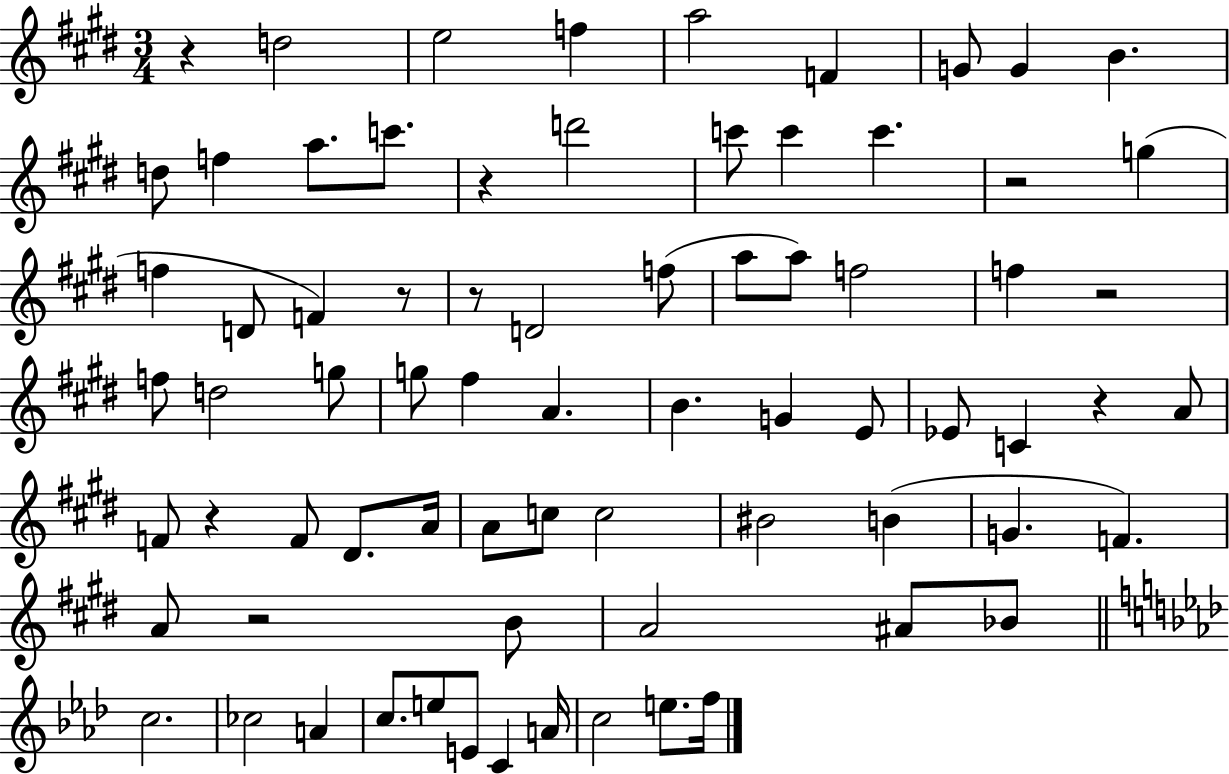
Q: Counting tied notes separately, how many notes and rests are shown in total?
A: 74